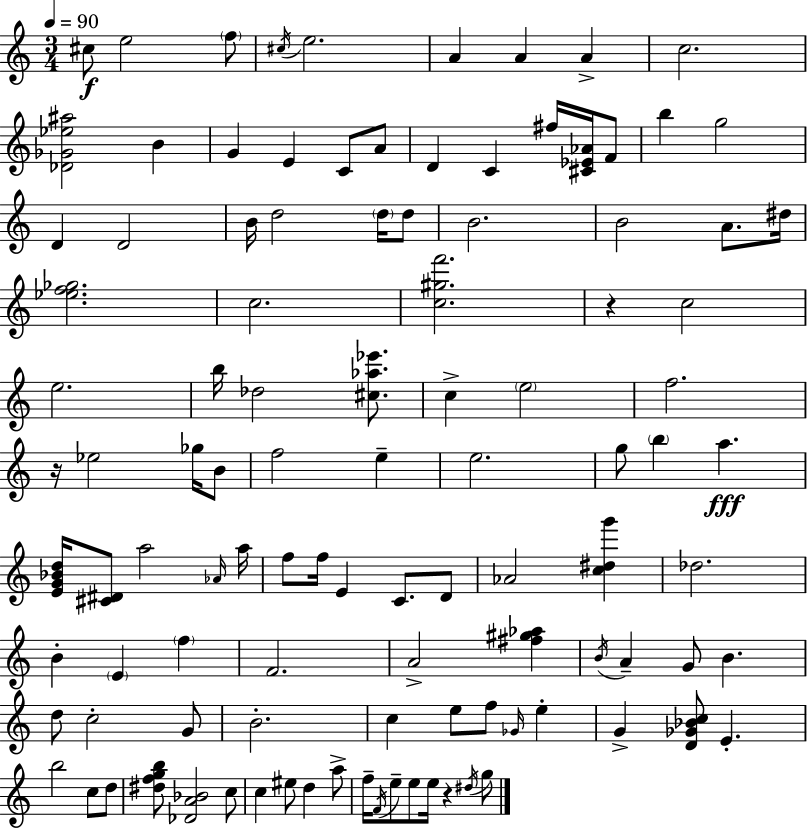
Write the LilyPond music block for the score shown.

{
  \clef treble
  \numericTimeSignature
  \time 3/4
  \key c \major
  \tempo 4 = 90
  cis''8\f e''2 \parenthesize f''8 | \acciaccatura { cis''16 } e''2. | a'4 a'4 a'4-> | c''2. | \break <des' ges' ees'' ais''>2 b'4 | g'4 e'4 c'8 a'8 | d'4 c'4 fis''16 <cis' ees' aes'>16 f'8 | b''4 g''2 | \break d'4 d'2 | b'16 d''2 \parenthesize d''16 d''8 | b'2. | b'2 a'8. dis''16 | \break <ees'' f'' ges''>2. | c''2. | <c'' gis'' f'''>2. | r4 c''2 | \break e''2. | b''16 des''2 <cis'' aes'' ees'''>8. | c''4-> \parenthesize e''2 | f''2. | \break r16 ees''2 ges''16 b'8 | f''2 e''4-- | e''2. | g''8 \parenthesize b''4 a''4.\fff | \break <e' g' bes' d''>16 <cis' dis'>8 a''2 \grace { aes'16 } a''16 | f''8 f''16 e'4 c'8. d'8 | aes'2 <c'' dis'' g'''>4 | des''2. | \break b'4-. \parenthesize e'4 \parenthesize f''4 | f'2. | a'2-> <fis'' gis'' aes''>4 | \acciaccatura { b'16 } a'4-- g'8 b'4. | \break d''8 c''2-. g'8 | b'2.-. | c''4 e''8 f''8 \grace { ges'16 } e''4-. | g'4-> <d' ges' bes' c''>8 e'4.-. | \break b''2 c''8 d''8 | <dis'' f'' g'' b''>8 <des' a' bes'>2 c''8 | c''4 eis''8 d''4 a''8-> | f''16-- \acciaccatura { f'16 } e''8-- e''8 e''16 r4 \acciaccatura { dis''16 } g''8 | \break \bar "|."
}